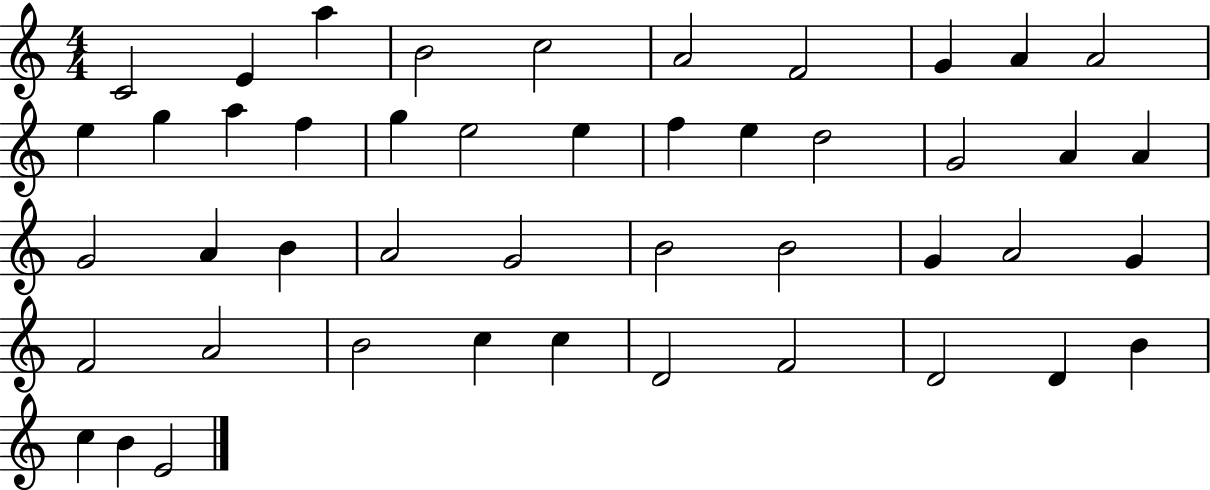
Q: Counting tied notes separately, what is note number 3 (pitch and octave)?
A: A5